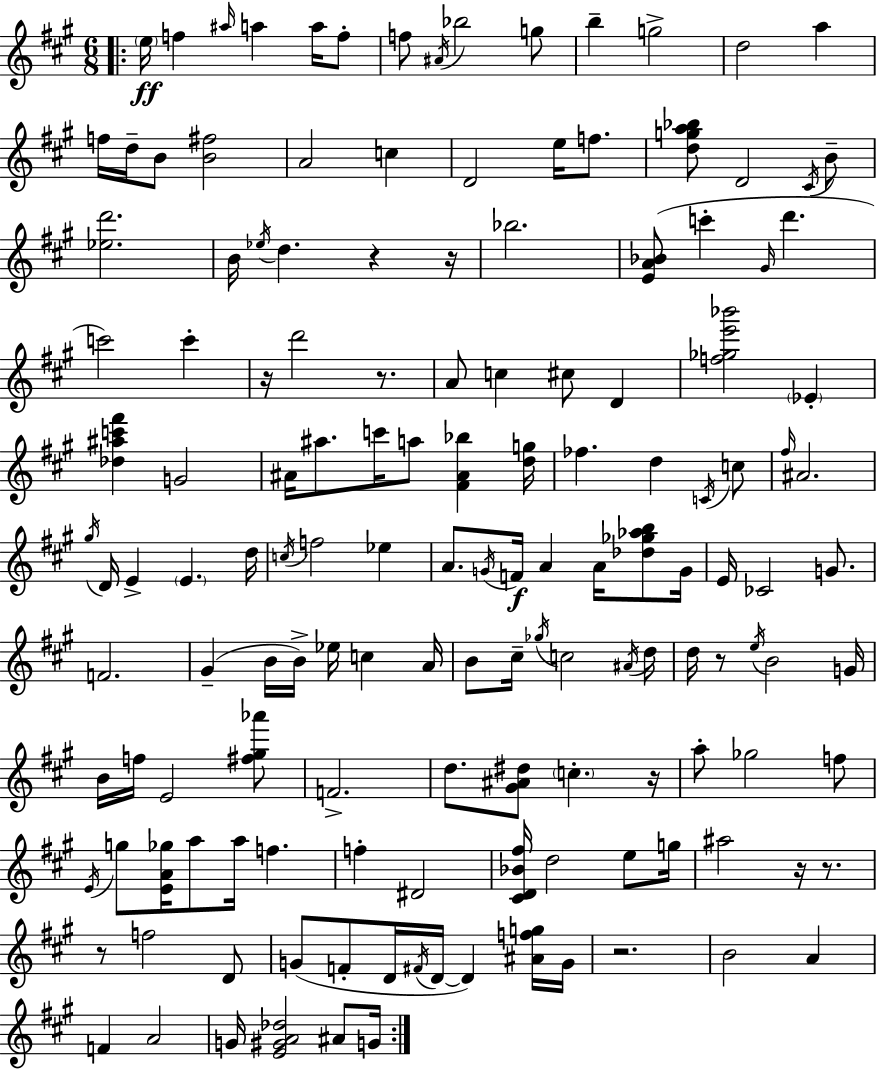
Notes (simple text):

E5/s F5/q {A#5/s} A5/q A5/s F5/e F5/e {A#4/s} Bb5/h G5/e B5/q G5/h D5/h A5/q F5/s D5/s B4/e [B4,F#5]/h A4/h C5/q D4/h E5/s F5/e. [D5,G5,A5,Bb5]/e D4/h {C#4/s} B4/e [Eb5,D6]/h. B4/s {Eb5/s} D5/q. R/q R/s Bb5/h. [E4,A4,Bb4]/e C6/q {G#4/s} D6/q. C6/h C6/q R/s D6/h R/e. A4/e C5/q C#5/e D4/q [F5,Gb5,E6,Bb6]/h Eb4/q [Db5,A#5,C6,F#6]/q G4/h A#4/s A#5/e. C6/s A5/e [F#4,A#4,Bb5]/q [D5,G5]/s Fb5/q. D5/q {C4/s} C5/e {F#5/s} A#4/h. {G#5/s} D4/s E4/q E4/q. D5/s {C5/s} F5/h Eb5/q A4/e. {G4/s} F4/s A4/q A4/s [Db5,Gb5,Ab5,B5]/e G4/s E4/s Cb4/h G4/e. F4/h. G#4/q B4/s B4/s Eb5/s C5/q A4/s B4/e C#5/s {Gb5/s} C5/h {A#4/s} D5/s D5/s R/e {E5/s} B4/h G4/s B4/s F5/s E4/h [F#5,G#5,Ab6]/e F4/h. D5/e. [G#4,A#4,D#5]/e C5/q. R/s A5/e Gb5/h F5/e {E4/s} G5/e [E4,A4,Gb5]/s A5/e A5/s F5/q. F5/q D#4/h [C#4,D4,Bb4,F#5]/s D5/h E5/e G5/s A#5/h R/s R/e. R/e F5/h D4/e G4/e F4/e D4/s {F#4/s} D4/s D4/q [A#4,F5,G5]/s G4/s R/h. B4/h A4/q F4/q A4/h G4/s [E4,G#4,A4,Db5]/h A#4/e G4/s